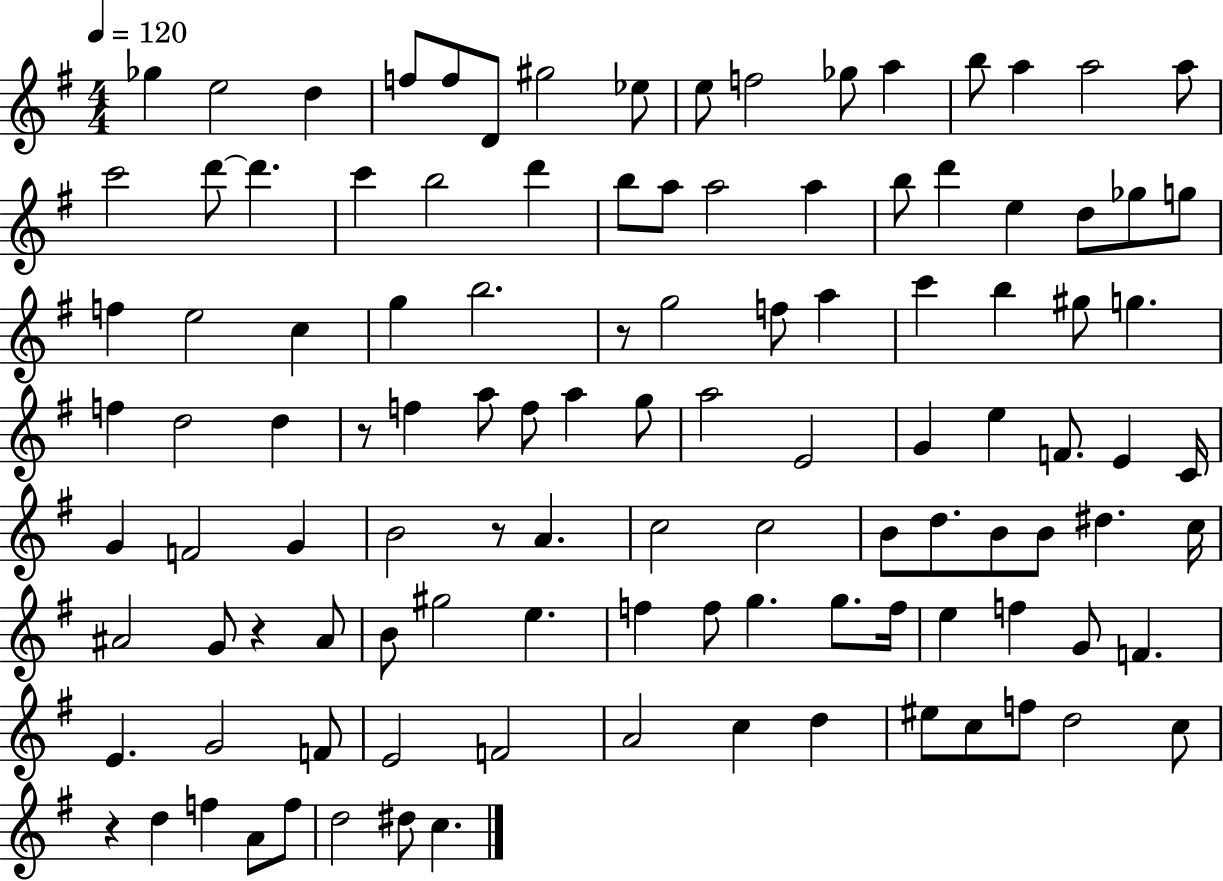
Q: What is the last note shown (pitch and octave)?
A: C5